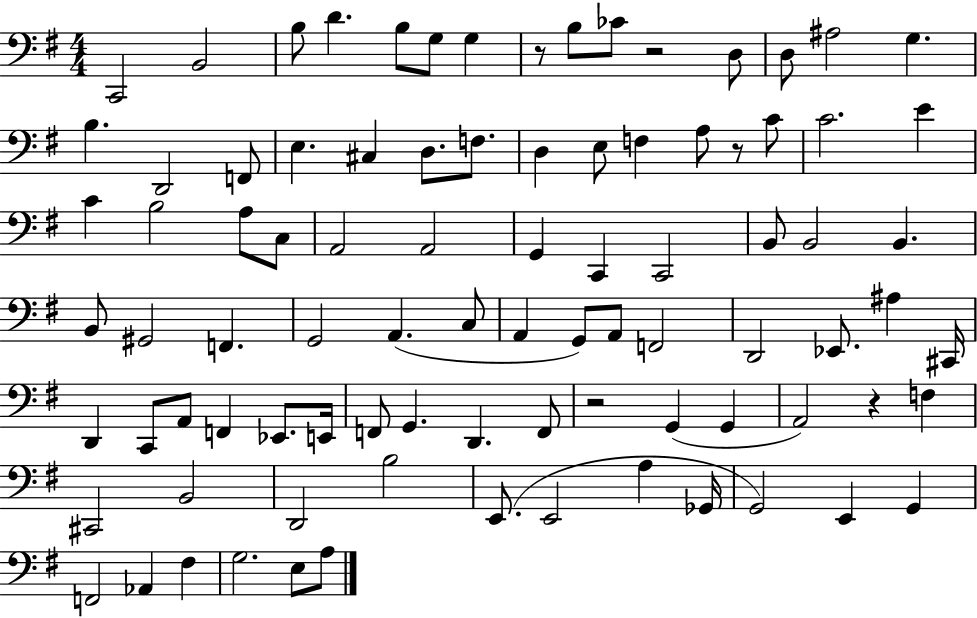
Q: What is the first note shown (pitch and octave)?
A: C2